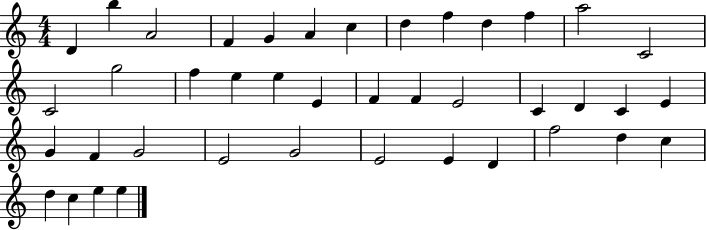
D4/q B5/q A4/h F4/q G4/q A4/q C5/q D5/q F5/q D5/q F5/q A5/h C4/h C4/h G5/h F5/q E5/q E5/q E4/q F4/q F4/q E4/h C4/q D4/q C4/q E4/q G4/q F4/q G4/h E4/h G4/h E4/h E4/q D4/q F5/h D5/q C5/q D5/q C5/q E5/q E5/q